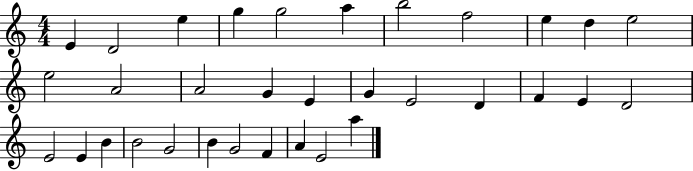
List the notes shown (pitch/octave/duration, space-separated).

E4/q D4/h E5/q G5/q G5/h A5/q B5/h F5/h E5/q D5/q E5/h E5/h A4/h A4/h G4/q E4/q G4/q E4/h D4/q F4/q E4/q D4/h E4/h E4/q B4/q B4/h G4/h B4/q G4/h F4/q A4/q E4/h A5/q